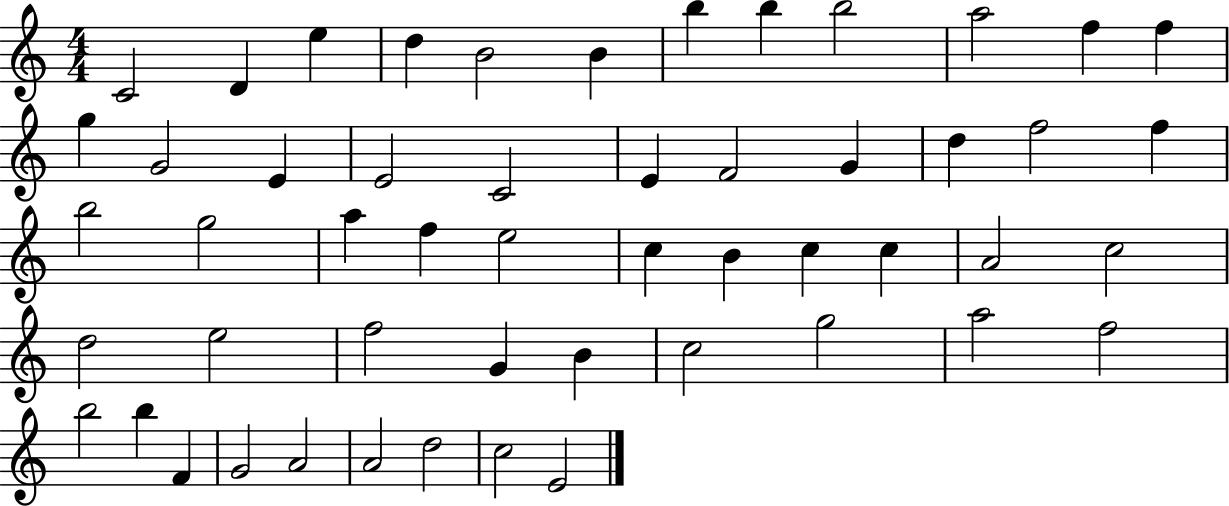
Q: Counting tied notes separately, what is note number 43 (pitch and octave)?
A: F5